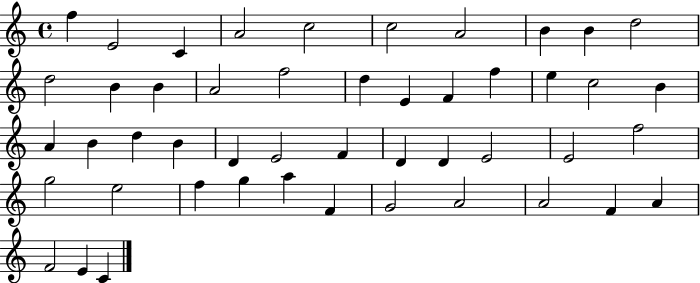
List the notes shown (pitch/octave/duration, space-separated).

F5/q E4/h C4/q A4/h C5/h C5/h A4/h B4/q B4/q D5/h D5/h B4/q B4/q A4/h F5/h D5/q E4/q F4/q F5/q E5/q C5/h B4/q A4/q B4/q D5/q B4/q D4/q E4/h F4/q D4/q D4/q E4/h E4/h F5/h G5/h E5/h F5/q G5/q A5/q F4/q G4/h A4/h A4/h F4/q A4/q F4/h E4/q C4/q